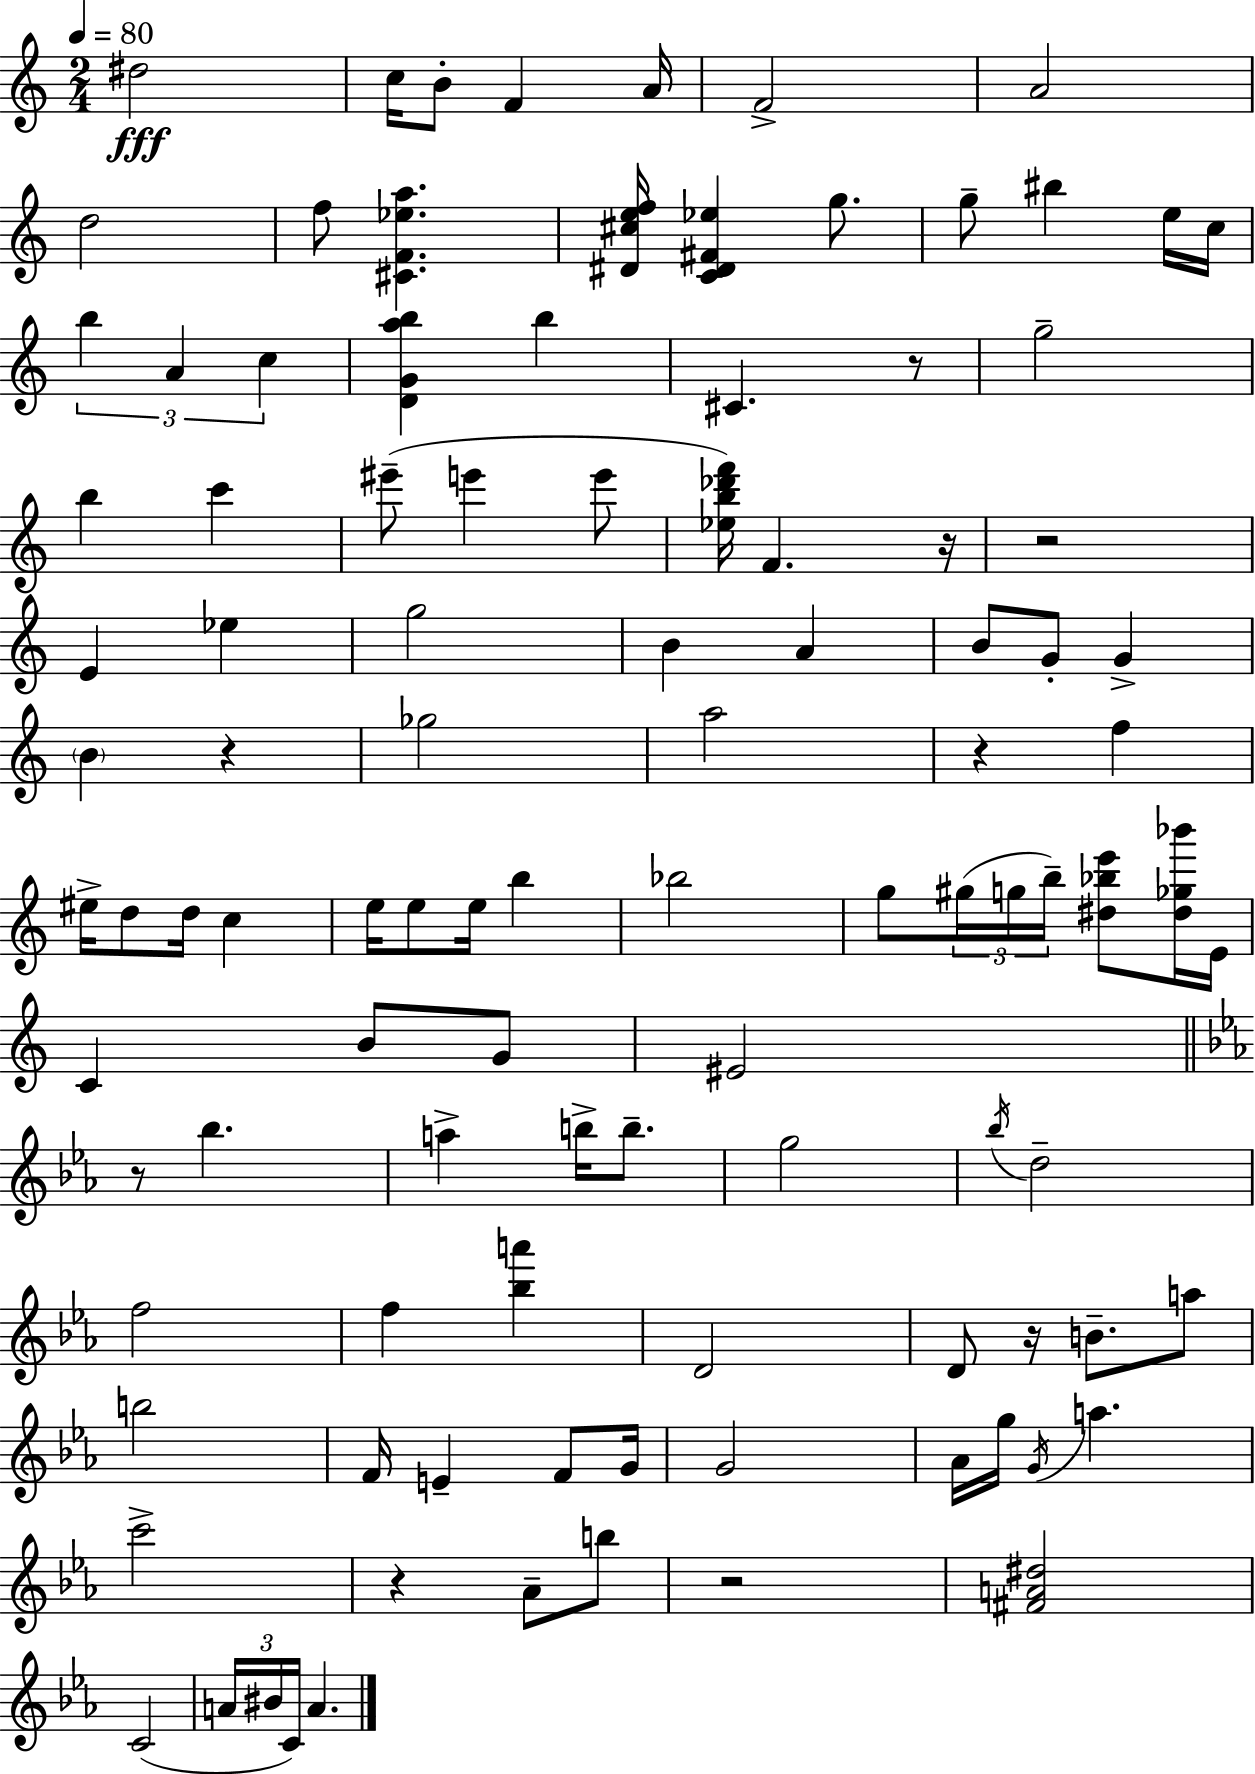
X:1
T:
M:2/4
L:1/8
Q:1/4=80
K:Am
!fff!^d4 | c/2 .B F2 A/2 | !accent!F4 | A4 |
d4 | f [^CF_ea]3 | [^D^cef]/2 [=C^D^F_e]2 g3/2 | !tenuto!g ^b2 e/2 c/2 |
(3b2 A2 c2 | [DGab]2 b2 | ^C3 z | !tenuto!g4 |
b2 c'2 | (!tenuto!^e' =e'2 =e' | [_eb_d'f']/2) F3 z/2 | z4 |
E2 _e2 | g4 | B2 A2 | B .G !accent!G2 |
B2 z2 | _g4 | a4 | z2 f2 |
!accent!^e/2 d d/2 c2 | e/2 e e/2 b2 | _b4 | g (3(^g/2 =g/2 !tenuto!b/2) [^d_be'] [^d_g_b']/2 E/2 |
C2 B G | ^E4 ||
K:Eb
z b3 | !accent!=a2 !accent!=b/2 !tenuto!=b3/2 | g4 | {/b/2} !tenuto!d4 |
f4 | f2 [b=a']2 | D4 | D z/2 !tenuto!=B3/2 =a |
=b4 | F/2 !tenuto!=E2 F G/2 | G4 | A/2 g/2 {/G/2} =a3 |
!accent!c'4 | z2 !tenuto!A =b | z4 | [^F=A^d]4 |
(C4 | (3=A/2 ^B/2 C/2) =A3 |]